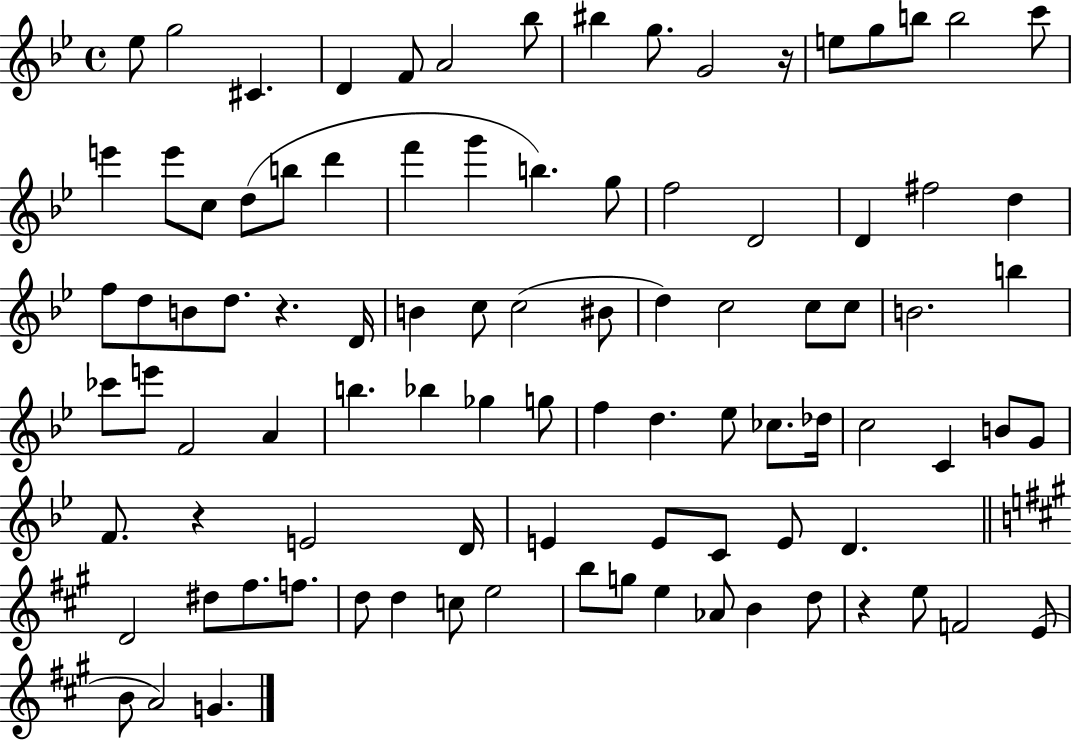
{
  \clef treble
  \time 4/4
  \defaultTimeSignature
  \key bes \major
  ees''8 g''2 cis'4. | d'4 f'8 a'2 bes''8 | bis''4 g''8. g'2 r16 | e''8 g''8 b''8 b''2 c'''8 | \break e'''4 e'''8 c''8 d''8( b''8 d'''4 | f'''4 g'''4 b''4.) g''8 | f''2 d'2 | d'4 fis''2 d''4 | \break f''8 d''8 b'8 d''8. r4. d'16 | b'4 c''8 c''2( bis'8 | d''4) c''2 c''8 c''8 | b'2. b''4 | \break ces'''8 e'''8 f'2 a'4 | b''4. bes''4 ges''4 g''8 | f''4 d''4. ees''8 ces''8. des''16 | c''2 c'4 b'8 g'8 | \break f'8. r4 e'2 d'16 | e'4 e'8 c'8 e'8 d'4. | \bar "||" \break \key a \major d'2 dis''8 fis''8. f''8. | d''8 d''4 c''8 e''2 | b''8 g''8 e''4 aes'8 b'4 d''8 | r4 e''8 f'2 e'8( | \break b'8 a'2) g'4. | \bar "|."
}